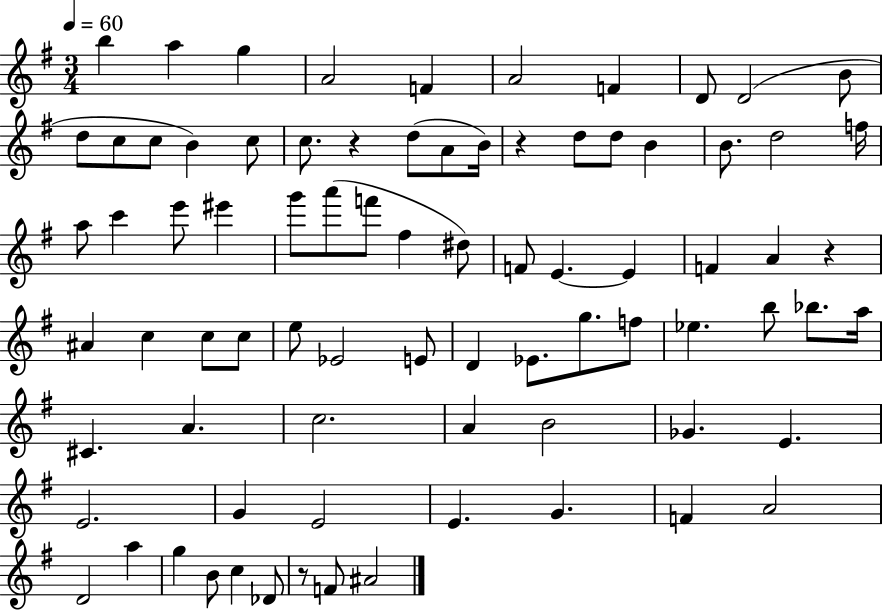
{
  \clef treble
  \numericTimeSignature
  \time 3/4
  \key g \major
  \tempo 4 = 60
  b''4 a''4 g''4 | a'2 f'4 | a'2 f'4 | d'8 d'2( b'8 | \break d''8 c''8 c''8 b'4) c''8 | c''8. r4 d''8( a'8 b'16) | r4 d''8 d''8 b'4 | b'8. d''2 f''16 | \break a''8 c'''4 e'''8 eis'''4 | g'''8 a'''8( f'''8 fis''4 dis''8) | f'8 e'4.~ e'4 | f'4 a'4 r4 | \break ais'4 c''4 c''8 c''8 | e''8 ees'2 e'8 | d'4 ees'8. g''8. f''8 | ees''4. b''8 bes''8. a''16 | \break cis'4. a'4. | c''2. | a'4 b'2 | ges'4. e'4. | \break e'2. | g'4 e'2 | e'4. g'4. | f'4 a'2 | \break d'2 a''4 | g''4 b'8 c''4 des'8 | r8 f'8 ais'2 | \bar "|."
}